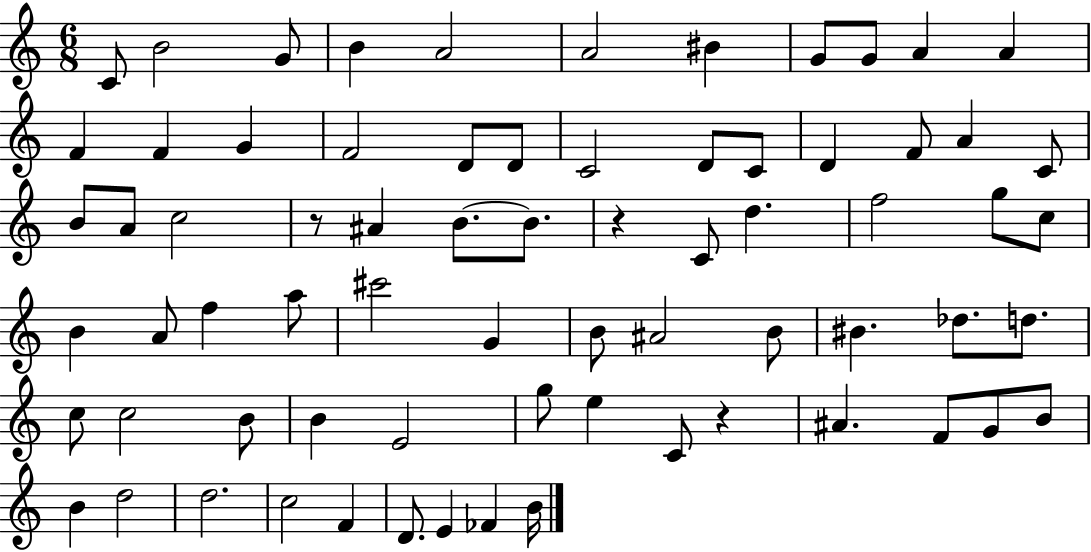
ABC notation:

X:1
T:
M:6/8
L:1/8
K:C
C B4 G | B2 A4 | A4 ^B2 | G G A2 A2 |
F2 F2 G2 | F4 D D | C4 D C | D2 F A2 C |
B A c4 | z ^A2 B3/2- B3/2 | z2 C d3 | f4 g c |
B2 A f2 a | ^c'4 G2 | B ^A4 B | ^B3 _d3/2 =d3/2 |
c c4 B | B2 E4 | g e2 C z2 | ^A3 F G B |
B2 d4 | d6 | c4 F2 | D3/2 E2 _F2 B/2 |]